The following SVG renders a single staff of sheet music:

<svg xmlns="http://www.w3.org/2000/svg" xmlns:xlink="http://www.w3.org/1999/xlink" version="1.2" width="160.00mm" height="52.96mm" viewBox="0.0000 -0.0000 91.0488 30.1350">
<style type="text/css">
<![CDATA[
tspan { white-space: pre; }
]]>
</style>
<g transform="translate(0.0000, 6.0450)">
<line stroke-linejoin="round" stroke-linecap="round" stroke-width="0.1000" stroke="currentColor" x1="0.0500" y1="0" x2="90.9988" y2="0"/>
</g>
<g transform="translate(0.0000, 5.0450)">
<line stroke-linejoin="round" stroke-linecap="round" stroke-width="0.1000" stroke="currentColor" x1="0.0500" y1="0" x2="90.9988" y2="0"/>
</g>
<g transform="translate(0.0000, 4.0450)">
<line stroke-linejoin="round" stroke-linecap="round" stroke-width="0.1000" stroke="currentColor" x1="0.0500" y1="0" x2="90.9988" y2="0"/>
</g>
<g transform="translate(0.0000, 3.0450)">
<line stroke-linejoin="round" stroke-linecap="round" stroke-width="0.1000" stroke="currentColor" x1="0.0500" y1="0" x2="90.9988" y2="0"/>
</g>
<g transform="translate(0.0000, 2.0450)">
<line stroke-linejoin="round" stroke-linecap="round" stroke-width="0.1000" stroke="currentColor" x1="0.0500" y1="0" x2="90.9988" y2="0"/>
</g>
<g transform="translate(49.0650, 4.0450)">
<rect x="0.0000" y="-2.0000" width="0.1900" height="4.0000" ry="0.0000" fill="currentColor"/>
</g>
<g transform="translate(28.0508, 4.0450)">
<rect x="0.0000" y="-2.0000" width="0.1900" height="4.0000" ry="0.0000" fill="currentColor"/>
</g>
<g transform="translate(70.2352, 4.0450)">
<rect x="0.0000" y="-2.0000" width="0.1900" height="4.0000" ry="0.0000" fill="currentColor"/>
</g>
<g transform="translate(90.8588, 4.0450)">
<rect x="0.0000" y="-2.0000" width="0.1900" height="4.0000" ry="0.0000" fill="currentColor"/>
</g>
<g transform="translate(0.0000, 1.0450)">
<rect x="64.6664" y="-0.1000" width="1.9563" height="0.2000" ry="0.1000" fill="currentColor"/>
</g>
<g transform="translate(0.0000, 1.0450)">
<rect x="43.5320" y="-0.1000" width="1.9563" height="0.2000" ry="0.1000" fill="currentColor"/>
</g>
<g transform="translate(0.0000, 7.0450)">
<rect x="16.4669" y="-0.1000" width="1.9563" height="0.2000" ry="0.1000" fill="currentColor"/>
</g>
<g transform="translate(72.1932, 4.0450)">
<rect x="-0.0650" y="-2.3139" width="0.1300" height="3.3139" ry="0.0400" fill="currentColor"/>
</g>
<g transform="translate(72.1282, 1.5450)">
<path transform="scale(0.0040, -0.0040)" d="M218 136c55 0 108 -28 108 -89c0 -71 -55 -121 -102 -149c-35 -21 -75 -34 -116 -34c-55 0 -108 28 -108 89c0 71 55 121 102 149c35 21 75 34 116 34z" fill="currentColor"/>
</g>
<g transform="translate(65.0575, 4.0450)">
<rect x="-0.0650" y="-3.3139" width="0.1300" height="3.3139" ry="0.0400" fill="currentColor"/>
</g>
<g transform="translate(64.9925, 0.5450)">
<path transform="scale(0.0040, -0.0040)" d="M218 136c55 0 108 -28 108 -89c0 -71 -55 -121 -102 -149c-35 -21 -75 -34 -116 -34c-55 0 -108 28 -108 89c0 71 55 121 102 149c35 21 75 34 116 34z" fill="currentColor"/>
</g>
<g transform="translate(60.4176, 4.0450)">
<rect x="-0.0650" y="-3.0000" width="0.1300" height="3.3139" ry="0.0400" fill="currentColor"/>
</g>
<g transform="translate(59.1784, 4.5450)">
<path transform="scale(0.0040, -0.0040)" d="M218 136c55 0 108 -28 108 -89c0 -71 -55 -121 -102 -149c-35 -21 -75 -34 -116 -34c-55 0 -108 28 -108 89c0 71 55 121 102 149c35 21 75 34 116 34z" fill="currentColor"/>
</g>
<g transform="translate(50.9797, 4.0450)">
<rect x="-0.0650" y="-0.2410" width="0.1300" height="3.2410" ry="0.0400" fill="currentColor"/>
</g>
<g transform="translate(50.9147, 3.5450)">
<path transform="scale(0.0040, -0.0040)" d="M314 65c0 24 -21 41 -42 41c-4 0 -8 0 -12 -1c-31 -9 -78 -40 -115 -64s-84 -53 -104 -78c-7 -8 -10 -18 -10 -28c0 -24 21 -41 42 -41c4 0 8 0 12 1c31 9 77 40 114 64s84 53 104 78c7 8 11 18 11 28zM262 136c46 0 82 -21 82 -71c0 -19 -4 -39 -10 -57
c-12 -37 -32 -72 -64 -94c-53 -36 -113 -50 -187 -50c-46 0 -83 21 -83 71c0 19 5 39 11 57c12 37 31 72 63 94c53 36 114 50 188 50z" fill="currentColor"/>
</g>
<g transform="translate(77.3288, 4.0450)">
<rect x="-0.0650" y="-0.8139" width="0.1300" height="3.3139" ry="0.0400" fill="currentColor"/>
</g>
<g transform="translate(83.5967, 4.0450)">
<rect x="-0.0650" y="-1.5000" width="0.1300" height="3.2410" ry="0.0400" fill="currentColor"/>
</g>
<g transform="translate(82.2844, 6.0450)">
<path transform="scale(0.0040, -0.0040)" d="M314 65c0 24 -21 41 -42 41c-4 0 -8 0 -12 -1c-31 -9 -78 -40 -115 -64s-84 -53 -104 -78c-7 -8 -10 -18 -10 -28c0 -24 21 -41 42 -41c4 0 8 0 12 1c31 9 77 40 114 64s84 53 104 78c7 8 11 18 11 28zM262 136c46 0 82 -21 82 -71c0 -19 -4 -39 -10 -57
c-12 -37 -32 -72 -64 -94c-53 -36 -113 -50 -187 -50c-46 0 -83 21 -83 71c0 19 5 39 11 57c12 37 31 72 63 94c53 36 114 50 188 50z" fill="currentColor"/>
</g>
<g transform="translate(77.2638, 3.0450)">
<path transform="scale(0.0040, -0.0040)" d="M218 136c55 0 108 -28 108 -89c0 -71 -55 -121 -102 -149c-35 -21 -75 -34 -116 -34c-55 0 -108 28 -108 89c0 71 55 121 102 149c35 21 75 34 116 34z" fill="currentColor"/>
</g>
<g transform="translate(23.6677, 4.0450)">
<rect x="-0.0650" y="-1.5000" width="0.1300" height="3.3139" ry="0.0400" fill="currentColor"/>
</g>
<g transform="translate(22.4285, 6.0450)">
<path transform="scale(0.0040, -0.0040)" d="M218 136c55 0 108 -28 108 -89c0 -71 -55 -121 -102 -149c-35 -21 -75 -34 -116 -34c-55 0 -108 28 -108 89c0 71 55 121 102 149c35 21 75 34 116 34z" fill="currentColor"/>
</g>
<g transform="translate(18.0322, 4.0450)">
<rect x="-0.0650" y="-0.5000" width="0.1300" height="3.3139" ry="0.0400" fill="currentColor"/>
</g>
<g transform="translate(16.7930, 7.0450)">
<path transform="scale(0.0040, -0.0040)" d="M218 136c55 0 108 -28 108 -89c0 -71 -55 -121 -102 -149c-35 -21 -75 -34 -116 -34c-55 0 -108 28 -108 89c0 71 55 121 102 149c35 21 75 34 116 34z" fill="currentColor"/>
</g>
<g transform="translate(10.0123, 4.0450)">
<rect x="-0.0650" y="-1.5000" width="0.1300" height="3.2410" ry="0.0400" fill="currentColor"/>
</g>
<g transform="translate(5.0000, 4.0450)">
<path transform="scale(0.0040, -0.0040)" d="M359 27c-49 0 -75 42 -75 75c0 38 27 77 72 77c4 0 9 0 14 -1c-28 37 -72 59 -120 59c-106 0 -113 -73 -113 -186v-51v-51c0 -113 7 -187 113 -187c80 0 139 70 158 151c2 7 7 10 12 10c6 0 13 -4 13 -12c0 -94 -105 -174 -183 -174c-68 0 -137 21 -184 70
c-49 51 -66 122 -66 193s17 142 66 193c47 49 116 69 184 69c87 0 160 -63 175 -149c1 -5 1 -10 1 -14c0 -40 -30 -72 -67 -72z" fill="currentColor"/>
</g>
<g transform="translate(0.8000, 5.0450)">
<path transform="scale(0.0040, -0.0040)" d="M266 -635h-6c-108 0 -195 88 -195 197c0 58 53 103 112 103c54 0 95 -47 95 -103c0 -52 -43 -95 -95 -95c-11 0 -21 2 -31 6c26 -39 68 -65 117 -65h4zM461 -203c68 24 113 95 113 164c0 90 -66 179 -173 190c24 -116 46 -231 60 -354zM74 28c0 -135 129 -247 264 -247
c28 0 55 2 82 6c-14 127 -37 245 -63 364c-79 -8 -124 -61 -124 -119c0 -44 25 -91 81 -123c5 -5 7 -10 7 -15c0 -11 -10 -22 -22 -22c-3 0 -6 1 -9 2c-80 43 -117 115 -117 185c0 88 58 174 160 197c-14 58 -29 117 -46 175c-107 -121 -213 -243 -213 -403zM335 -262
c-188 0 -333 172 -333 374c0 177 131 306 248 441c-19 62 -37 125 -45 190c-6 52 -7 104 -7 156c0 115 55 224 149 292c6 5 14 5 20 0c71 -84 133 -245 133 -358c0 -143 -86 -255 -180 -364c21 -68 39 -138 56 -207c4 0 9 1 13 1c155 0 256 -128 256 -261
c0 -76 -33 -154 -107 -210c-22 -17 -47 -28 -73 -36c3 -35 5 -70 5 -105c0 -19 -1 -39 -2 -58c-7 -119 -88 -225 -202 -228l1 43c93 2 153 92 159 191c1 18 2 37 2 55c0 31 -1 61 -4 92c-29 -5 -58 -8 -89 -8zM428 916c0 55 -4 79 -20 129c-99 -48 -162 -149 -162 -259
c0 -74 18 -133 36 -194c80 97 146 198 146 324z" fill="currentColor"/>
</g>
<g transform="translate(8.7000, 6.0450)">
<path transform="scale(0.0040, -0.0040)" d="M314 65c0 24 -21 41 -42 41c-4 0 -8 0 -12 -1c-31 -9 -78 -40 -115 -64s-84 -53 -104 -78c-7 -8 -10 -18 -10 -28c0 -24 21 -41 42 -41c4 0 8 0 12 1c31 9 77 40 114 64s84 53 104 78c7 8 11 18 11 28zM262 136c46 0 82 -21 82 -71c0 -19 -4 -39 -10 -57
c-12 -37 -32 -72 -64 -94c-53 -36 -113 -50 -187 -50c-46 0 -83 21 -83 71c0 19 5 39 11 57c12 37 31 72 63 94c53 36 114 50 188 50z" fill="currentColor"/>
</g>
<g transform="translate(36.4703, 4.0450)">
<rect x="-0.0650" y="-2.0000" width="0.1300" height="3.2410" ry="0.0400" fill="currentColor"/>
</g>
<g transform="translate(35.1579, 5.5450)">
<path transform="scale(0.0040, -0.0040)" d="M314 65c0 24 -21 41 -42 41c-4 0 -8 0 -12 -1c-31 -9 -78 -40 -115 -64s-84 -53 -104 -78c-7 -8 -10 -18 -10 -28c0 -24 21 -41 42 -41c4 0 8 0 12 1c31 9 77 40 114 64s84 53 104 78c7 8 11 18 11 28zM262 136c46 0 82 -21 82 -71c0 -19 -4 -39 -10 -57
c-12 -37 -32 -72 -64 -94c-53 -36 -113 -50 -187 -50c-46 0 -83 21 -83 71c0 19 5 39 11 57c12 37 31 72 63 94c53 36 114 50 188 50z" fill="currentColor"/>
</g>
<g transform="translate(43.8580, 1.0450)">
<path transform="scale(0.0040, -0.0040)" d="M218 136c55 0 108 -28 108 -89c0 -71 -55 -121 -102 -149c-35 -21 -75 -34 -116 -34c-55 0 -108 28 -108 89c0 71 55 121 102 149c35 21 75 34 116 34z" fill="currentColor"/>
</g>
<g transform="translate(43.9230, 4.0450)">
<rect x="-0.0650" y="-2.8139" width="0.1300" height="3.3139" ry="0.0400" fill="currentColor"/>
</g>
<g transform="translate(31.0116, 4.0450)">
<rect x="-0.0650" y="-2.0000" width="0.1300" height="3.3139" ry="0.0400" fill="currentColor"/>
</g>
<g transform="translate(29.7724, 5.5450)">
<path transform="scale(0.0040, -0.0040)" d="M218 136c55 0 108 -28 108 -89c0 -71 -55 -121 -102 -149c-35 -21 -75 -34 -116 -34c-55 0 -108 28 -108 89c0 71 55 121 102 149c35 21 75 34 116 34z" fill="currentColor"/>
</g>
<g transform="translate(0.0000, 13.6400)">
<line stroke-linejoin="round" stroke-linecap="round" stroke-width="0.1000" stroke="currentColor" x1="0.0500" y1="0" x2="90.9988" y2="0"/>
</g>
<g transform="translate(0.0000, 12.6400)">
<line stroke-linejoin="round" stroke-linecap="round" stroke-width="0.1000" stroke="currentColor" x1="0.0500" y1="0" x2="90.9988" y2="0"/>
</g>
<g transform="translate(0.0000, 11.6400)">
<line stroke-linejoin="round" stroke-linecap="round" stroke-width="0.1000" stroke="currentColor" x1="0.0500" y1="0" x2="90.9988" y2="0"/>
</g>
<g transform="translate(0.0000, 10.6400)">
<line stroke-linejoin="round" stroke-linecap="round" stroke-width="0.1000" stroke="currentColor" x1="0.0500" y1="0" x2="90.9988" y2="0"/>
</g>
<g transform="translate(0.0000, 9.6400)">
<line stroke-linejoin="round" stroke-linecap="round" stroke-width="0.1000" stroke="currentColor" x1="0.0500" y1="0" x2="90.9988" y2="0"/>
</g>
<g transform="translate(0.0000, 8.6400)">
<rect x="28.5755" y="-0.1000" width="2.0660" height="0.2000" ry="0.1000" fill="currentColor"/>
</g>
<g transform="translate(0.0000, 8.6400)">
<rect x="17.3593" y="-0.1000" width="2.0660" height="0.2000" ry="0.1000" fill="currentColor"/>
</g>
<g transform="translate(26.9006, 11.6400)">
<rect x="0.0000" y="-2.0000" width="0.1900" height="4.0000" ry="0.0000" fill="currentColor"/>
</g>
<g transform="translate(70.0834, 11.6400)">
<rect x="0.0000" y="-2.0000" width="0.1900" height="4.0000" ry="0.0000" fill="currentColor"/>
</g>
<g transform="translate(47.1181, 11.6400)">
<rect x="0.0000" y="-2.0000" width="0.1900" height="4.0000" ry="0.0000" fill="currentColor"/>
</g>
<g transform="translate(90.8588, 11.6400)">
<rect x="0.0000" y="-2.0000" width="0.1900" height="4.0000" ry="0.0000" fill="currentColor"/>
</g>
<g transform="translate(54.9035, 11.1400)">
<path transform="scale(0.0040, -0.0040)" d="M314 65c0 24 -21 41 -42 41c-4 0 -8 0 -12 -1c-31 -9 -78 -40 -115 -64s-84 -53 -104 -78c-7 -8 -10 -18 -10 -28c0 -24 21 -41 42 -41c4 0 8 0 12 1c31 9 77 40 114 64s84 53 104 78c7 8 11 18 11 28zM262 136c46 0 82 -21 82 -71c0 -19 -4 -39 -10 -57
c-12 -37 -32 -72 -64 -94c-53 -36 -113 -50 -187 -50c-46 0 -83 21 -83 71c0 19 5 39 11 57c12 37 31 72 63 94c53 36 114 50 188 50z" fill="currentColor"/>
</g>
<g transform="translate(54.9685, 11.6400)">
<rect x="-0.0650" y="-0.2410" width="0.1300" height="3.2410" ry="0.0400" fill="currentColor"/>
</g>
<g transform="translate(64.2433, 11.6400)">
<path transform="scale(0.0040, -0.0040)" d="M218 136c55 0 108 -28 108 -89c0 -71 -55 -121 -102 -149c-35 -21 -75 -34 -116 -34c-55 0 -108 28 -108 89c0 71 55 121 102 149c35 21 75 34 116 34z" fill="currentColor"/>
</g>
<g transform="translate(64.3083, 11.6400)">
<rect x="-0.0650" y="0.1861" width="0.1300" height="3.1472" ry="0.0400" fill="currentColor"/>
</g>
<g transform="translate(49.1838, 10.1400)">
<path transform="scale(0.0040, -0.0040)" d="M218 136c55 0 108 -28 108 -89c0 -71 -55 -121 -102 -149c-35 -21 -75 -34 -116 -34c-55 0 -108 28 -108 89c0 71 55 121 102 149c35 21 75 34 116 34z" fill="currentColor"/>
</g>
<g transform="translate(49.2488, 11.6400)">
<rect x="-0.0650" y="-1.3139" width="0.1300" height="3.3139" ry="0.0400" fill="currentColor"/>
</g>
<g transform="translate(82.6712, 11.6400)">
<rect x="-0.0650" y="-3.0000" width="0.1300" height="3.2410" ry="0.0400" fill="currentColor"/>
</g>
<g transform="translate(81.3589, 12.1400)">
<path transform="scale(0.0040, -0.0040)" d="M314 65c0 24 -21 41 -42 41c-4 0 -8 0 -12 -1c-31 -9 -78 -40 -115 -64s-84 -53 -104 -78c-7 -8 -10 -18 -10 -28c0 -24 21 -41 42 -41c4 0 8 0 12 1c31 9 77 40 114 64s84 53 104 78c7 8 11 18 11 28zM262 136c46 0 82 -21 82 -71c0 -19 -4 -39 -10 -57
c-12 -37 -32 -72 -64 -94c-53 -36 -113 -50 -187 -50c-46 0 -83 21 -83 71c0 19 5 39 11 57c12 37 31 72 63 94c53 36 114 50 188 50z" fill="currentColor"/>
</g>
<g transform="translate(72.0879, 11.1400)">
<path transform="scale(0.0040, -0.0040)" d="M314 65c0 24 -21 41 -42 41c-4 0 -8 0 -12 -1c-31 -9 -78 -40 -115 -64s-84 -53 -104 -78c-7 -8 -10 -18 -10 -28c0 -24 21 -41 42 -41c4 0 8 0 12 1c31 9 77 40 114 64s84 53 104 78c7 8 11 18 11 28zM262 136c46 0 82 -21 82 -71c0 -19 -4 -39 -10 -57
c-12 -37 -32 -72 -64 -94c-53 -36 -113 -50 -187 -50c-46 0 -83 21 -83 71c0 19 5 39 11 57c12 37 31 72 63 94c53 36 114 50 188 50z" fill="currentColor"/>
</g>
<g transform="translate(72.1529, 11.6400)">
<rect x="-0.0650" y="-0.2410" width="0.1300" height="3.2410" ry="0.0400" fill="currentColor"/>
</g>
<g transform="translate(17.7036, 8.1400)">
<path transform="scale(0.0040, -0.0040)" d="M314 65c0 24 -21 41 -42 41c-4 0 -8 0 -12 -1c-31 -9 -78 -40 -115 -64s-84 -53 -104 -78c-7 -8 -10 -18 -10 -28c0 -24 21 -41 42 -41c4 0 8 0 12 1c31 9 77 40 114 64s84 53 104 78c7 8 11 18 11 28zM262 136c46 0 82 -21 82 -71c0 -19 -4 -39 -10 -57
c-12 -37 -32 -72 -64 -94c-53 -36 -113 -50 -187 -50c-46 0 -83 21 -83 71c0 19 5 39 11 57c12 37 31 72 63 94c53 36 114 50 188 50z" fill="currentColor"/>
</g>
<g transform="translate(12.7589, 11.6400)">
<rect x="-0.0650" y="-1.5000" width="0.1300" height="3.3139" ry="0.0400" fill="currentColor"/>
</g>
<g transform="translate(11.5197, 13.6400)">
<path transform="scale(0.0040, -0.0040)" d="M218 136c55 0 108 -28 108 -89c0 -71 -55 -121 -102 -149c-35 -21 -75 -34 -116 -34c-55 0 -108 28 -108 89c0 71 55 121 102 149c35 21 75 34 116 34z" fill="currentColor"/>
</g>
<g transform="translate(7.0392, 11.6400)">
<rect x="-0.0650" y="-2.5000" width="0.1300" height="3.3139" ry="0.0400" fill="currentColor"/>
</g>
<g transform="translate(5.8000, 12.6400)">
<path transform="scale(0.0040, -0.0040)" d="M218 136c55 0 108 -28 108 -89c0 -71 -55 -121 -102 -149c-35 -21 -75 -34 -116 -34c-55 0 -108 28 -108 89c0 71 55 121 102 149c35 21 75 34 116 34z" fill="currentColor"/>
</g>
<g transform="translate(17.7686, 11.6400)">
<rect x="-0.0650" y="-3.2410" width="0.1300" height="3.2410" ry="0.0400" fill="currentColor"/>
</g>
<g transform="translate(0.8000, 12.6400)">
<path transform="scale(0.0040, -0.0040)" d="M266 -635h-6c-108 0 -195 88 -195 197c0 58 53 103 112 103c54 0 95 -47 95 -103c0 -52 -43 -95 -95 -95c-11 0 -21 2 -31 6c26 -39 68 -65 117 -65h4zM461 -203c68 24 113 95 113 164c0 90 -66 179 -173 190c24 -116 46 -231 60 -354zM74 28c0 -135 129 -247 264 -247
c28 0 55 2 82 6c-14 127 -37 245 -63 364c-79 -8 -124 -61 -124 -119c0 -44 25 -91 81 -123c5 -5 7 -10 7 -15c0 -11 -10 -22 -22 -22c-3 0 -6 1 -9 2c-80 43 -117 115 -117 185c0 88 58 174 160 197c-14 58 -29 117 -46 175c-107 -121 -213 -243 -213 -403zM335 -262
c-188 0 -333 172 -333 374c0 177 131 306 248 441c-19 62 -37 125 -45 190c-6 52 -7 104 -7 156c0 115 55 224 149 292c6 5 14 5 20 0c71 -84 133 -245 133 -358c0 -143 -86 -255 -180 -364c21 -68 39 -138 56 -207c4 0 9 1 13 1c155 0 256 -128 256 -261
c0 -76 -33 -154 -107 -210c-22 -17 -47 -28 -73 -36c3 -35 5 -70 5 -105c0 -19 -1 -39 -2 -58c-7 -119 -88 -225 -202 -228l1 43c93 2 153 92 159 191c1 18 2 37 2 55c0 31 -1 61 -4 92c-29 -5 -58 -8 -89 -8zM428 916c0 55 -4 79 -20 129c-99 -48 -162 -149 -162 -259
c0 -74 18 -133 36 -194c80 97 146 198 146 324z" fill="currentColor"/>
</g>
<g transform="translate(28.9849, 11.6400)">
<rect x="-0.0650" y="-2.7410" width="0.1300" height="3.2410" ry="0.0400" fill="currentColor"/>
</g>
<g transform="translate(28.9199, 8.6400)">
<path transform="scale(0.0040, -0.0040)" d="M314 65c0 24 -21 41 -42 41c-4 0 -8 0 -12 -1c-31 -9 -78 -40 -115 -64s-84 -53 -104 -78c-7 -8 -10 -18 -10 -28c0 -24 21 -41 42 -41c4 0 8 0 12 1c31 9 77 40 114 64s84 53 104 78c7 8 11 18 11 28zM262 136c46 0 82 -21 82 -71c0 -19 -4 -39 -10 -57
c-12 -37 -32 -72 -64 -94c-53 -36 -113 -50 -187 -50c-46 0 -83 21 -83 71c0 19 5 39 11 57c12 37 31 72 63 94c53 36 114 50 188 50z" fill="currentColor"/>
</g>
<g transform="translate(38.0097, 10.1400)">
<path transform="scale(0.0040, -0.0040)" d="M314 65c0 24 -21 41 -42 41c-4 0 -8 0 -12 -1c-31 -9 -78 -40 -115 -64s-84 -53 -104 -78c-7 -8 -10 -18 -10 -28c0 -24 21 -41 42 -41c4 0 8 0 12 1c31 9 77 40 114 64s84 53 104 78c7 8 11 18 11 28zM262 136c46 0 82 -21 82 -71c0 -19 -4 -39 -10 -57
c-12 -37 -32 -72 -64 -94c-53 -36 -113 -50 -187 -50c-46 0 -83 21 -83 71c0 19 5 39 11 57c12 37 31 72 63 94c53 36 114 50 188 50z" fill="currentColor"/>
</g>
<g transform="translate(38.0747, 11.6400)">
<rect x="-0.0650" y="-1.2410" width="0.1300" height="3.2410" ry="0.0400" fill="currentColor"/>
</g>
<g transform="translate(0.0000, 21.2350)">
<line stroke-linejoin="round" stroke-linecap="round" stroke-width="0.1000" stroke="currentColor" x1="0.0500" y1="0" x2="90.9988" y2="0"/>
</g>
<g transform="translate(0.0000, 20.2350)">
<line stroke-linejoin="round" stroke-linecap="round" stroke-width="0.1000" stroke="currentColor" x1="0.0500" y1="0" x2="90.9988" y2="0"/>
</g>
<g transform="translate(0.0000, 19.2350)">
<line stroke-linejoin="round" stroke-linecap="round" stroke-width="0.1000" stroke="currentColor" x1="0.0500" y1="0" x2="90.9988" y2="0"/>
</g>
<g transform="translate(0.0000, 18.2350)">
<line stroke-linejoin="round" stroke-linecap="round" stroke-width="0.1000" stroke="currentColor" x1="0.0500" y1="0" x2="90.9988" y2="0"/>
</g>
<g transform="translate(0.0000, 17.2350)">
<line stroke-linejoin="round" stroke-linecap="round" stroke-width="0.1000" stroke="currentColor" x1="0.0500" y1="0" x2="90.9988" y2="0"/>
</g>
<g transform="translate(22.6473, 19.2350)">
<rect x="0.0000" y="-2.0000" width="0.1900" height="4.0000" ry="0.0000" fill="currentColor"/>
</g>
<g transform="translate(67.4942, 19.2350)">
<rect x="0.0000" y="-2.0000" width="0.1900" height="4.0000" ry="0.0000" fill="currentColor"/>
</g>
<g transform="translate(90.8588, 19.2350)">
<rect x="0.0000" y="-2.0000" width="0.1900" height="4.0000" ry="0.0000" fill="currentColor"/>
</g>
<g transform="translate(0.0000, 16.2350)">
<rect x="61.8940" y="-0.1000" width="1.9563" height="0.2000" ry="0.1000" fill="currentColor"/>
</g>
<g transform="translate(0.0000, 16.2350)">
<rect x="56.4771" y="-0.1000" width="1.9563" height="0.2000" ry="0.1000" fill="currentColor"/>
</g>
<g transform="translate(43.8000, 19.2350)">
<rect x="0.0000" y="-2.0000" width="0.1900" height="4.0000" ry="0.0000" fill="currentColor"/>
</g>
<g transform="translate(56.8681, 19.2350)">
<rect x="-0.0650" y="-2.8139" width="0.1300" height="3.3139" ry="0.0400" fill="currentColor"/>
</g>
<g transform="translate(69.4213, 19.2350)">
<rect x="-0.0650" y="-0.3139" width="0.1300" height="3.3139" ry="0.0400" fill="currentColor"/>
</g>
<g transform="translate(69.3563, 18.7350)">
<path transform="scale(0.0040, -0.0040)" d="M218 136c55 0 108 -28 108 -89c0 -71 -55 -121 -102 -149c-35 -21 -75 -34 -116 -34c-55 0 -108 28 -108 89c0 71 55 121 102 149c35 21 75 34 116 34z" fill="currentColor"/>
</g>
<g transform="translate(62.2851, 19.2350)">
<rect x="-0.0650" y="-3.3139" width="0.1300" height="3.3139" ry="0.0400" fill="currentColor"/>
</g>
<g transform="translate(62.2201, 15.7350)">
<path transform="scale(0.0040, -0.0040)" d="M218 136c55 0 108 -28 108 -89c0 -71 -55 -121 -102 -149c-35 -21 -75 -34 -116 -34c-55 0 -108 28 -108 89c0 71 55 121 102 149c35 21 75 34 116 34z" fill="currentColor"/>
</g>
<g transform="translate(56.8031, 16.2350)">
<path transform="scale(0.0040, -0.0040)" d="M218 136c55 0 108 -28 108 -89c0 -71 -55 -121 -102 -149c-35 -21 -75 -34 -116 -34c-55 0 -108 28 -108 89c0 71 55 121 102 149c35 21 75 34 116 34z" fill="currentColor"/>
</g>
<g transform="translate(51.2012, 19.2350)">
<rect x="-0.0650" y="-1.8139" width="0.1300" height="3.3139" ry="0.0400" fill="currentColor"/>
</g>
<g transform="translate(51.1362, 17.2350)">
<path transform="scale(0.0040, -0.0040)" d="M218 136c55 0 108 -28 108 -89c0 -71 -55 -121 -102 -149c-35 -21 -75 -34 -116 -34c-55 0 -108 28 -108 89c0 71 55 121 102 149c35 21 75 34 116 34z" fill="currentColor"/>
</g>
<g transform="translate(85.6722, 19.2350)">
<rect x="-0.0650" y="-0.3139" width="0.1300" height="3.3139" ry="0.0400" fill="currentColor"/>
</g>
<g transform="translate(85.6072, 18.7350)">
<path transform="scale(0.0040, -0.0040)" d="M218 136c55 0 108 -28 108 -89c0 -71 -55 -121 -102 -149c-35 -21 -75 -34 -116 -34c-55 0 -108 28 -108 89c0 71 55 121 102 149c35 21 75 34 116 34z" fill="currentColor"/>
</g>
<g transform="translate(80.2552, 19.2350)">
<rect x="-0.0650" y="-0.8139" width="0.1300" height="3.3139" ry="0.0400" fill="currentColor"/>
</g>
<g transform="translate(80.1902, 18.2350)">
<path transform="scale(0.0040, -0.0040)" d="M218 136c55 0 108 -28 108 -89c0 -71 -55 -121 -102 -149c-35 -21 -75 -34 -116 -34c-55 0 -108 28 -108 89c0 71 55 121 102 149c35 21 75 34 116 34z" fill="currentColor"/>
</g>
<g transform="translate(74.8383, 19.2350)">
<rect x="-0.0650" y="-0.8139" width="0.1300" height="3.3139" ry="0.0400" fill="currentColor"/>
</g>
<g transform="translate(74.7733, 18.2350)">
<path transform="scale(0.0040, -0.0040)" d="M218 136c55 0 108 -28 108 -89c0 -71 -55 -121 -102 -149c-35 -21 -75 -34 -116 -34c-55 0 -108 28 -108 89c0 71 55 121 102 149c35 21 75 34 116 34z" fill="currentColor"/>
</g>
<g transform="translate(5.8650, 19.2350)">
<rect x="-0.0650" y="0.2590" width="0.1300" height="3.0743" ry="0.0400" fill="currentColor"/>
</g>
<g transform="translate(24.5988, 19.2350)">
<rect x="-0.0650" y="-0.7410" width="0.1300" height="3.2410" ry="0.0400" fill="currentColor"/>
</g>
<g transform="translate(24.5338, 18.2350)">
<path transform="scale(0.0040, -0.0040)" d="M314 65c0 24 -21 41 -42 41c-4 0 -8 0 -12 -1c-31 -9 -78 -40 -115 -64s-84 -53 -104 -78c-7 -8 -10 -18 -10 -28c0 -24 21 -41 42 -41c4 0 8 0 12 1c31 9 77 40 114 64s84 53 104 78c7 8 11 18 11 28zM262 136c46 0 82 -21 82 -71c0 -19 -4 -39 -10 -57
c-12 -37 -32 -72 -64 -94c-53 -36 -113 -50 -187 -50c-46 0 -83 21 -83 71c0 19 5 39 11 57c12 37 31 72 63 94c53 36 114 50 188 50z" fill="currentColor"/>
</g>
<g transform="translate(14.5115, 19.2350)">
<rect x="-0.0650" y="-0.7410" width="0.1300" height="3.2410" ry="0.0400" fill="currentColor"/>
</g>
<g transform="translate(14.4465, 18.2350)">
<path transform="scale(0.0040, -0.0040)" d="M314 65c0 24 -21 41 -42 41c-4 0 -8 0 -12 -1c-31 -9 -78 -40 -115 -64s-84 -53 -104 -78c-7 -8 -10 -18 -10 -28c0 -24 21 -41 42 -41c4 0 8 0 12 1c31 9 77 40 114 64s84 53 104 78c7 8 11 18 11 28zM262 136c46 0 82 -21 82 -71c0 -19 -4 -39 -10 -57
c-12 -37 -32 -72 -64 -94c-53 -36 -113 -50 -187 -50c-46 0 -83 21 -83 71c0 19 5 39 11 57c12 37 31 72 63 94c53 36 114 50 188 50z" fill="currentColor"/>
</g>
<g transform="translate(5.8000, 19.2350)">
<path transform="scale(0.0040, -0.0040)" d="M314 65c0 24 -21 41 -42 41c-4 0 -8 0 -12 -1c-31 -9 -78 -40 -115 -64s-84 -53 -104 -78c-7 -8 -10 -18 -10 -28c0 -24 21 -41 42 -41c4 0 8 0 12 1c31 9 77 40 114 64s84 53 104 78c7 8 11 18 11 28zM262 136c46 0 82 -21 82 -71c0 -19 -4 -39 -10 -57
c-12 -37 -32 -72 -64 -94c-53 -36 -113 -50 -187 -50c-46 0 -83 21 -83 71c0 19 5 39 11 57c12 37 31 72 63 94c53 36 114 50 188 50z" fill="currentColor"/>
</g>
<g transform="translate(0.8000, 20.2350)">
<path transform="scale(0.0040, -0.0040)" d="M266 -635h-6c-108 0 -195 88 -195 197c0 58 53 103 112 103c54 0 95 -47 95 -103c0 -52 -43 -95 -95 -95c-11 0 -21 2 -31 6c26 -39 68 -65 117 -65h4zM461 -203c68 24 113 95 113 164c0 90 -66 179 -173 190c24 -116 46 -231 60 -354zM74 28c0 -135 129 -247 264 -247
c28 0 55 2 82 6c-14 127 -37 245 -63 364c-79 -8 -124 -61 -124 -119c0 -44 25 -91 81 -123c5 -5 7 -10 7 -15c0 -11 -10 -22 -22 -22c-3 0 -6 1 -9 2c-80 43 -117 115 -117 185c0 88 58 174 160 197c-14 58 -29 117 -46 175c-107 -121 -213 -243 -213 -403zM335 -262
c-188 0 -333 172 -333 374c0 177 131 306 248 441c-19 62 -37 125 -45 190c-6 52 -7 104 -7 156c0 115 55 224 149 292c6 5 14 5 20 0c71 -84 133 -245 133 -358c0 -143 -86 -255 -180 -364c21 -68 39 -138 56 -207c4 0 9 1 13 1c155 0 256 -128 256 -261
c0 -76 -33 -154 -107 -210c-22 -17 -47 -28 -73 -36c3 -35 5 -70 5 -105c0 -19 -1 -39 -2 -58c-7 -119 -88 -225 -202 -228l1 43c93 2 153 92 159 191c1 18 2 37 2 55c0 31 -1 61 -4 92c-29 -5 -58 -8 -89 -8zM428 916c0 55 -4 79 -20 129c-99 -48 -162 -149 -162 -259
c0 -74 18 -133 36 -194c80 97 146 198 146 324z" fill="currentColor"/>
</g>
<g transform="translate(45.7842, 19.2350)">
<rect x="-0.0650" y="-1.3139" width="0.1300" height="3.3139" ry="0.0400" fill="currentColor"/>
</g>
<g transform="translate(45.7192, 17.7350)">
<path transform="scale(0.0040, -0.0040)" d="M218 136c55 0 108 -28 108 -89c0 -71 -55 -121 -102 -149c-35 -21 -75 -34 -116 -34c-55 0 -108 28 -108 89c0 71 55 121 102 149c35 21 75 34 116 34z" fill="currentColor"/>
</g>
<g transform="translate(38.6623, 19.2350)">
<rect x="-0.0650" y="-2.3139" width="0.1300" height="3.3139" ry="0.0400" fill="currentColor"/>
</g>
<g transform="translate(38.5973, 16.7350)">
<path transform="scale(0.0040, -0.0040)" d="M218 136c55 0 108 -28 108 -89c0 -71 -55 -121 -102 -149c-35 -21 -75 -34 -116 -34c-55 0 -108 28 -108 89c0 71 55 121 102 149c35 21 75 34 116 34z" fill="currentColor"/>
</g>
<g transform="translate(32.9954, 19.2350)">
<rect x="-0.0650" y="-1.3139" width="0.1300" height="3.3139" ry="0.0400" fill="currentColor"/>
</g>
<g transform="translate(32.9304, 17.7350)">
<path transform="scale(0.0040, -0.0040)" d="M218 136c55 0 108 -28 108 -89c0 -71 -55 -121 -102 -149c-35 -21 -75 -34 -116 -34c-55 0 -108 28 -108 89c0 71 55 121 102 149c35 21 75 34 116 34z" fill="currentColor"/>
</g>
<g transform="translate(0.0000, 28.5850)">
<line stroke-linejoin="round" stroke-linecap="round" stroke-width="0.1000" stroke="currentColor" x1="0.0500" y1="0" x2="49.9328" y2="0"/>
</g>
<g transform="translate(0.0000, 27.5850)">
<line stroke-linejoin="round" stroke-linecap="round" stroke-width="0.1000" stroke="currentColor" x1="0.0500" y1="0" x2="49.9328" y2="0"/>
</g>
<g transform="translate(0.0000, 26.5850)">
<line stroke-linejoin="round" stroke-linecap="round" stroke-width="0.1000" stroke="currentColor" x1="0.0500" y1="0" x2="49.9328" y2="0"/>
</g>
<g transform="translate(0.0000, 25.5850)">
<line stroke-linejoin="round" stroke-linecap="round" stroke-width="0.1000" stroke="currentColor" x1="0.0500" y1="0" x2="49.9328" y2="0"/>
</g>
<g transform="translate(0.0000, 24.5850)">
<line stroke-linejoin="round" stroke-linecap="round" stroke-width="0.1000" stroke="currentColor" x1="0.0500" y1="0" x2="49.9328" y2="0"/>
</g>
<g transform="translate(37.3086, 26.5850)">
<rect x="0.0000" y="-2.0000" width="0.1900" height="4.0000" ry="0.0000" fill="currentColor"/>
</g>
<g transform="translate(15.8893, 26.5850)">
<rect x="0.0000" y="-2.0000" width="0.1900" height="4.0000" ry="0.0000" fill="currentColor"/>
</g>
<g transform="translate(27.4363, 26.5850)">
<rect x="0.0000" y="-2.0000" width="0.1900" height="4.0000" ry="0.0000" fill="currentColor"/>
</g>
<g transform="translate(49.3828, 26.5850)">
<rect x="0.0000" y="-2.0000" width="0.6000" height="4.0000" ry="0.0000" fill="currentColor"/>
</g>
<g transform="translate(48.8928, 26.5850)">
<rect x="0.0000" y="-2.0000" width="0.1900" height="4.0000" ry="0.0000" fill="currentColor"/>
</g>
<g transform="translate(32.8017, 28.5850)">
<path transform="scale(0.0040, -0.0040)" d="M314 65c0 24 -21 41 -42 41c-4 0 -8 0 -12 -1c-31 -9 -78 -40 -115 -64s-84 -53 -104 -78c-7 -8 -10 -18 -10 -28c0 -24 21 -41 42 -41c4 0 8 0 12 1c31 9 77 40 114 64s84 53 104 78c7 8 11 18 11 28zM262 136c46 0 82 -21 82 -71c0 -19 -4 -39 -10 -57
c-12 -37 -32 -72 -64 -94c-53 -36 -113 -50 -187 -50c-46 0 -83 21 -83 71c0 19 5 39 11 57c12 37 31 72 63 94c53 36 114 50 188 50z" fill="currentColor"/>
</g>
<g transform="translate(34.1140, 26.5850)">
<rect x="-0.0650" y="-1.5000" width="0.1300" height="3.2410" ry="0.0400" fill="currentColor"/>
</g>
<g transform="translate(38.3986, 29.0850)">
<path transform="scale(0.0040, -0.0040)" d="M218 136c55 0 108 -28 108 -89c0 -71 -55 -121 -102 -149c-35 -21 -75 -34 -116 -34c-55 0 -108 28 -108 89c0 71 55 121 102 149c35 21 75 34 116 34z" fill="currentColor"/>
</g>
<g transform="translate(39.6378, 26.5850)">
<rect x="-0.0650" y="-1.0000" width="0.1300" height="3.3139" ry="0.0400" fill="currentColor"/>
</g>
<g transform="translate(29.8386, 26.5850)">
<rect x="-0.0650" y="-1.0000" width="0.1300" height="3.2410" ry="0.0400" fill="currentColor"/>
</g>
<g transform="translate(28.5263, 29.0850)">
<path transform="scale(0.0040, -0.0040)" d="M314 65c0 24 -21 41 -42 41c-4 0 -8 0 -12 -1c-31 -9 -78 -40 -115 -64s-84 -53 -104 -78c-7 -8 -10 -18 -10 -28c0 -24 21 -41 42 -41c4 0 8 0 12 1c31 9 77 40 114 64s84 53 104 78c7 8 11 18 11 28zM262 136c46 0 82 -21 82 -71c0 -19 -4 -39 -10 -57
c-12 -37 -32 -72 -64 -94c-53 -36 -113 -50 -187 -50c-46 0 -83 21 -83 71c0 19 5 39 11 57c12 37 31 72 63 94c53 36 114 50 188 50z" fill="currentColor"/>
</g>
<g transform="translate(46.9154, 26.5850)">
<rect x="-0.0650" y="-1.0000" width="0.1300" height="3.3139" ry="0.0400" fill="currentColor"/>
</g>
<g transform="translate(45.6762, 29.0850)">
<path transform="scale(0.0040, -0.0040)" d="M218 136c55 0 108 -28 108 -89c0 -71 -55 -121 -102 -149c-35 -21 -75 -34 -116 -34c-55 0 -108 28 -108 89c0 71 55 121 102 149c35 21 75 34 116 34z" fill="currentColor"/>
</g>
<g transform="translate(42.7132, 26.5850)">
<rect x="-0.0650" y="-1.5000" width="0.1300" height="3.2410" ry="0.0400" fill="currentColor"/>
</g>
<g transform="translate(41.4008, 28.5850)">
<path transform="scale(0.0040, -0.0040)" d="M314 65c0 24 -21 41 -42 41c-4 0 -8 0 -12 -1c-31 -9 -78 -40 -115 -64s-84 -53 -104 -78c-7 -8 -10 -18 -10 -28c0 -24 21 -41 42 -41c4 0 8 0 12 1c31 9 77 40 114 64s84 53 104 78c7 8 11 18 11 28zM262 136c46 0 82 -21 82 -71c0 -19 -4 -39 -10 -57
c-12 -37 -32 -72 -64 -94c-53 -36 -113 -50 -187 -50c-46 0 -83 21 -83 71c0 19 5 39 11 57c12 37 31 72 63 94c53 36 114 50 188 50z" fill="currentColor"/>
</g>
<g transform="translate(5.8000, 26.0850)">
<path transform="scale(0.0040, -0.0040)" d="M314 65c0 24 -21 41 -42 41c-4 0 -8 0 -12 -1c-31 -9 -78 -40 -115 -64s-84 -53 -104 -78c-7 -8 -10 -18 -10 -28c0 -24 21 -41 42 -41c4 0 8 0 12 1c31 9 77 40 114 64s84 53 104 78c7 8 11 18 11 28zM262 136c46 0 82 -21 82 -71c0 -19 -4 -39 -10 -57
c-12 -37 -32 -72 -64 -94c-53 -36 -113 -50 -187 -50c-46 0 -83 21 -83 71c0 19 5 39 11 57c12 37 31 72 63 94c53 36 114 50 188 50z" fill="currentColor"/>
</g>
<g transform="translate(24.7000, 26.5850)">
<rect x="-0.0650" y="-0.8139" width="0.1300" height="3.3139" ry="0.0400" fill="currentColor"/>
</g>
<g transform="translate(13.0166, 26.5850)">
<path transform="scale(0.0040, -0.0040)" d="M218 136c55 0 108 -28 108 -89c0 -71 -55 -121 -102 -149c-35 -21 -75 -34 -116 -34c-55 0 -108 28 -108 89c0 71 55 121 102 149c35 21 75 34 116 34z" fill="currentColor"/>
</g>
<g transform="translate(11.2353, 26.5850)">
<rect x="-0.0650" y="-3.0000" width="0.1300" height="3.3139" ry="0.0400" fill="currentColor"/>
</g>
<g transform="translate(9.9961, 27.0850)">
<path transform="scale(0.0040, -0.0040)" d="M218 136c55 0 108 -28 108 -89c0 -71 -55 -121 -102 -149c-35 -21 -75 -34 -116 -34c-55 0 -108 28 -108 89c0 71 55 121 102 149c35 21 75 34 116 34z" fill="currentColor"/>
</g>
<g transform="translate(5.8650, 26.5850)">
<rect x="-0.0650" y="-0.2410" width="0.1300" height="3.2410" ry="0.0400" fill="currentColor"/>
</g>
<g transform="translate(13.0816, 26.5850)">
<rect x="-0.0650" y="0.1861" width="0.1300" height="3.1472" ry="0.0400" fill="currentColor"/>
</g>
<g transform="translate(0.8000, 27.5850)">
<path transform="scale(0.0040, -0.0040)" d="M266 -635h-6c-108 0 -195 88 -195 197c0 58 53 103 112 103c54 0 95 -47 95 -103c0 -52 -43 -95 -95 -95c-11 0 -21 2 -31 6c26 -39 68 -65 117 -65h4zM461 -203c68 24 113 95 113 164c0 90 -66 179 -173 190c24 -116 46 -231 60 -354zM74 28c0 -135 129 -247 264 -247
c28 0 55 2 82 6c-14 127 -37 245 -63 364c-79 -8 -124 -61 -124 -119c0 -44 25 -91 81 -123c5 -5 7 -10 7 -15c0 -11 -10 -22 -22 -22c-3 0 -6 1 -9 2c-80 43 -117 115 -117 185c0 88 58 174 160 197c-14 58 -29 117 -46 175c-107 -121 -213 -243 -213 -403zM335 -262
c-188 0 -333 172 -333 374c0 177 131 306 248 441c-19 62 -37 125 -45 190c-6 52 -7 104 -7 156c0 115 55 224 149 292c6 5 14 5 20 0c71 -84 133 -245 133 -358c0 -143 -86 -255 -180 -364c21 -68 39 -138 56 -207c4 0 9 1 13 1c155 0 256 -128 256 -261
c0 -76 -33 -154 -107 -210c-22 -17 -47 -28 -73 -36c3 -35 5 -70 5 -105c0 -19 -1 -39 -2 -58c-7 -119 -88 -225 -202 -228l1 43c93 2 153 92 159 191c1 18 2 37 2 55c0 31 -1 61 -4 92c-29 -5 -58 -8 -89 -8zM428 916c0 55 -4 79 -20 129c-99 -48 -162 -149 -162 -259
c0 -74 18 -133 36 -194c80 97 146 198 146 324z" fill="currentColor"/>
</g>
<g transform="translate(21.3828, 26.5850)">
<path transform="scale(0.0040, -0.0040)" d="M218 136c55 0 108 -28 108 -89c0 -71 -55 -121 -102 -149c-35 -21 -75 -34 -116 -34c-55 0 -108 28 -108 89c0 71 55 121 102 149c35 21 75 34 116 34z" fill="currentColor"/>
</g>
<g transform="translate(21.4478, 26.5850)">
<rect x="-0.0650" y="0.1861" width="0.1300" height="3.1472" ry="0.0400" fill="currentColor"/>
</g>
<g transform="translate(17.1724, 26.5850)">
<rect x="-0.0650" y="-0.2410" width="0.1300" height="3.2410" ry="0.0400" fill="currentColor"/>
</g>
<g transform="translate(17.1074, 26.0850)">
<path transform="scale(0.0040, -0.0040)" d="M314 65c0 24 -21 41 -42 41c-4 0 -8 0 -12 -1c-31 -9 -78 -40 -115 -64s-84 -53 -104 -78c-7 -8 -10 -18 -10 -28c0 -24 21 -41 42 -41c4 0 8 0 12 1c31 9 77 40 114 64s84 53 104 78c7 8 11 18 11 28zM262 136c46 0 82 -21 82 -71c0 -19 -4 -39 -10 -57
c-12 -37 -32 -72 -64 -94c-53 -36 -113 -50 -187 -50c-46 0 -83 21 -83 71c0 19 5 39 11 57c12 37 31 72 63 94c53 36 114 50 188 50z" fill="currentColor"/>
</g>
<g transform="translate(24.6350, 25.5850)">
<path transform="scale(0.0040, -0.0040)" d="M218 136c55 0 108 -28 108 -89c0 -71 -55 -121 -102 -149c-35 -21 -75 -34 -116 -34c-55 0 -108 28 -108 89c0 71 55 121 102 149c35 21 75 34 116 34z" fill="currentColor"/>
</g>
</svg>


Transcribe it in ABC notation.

X:1
T:
M:C
L:1/8
K:C
E4 C2 E2 | F2 F4 a2 | c4 A2 b2 | g2 d2 E4 |
G2 E2 b4 | a4 e4 | e2 c4 B2 | c4 A4 |
B4 d4 | d4 e2 g2 | e2 f2 a2 b2 | c2 d2 d2 c2 |
c4 A2 B2 | c4 B2 d2 | D4 E4 | D2 E4 D2 |]